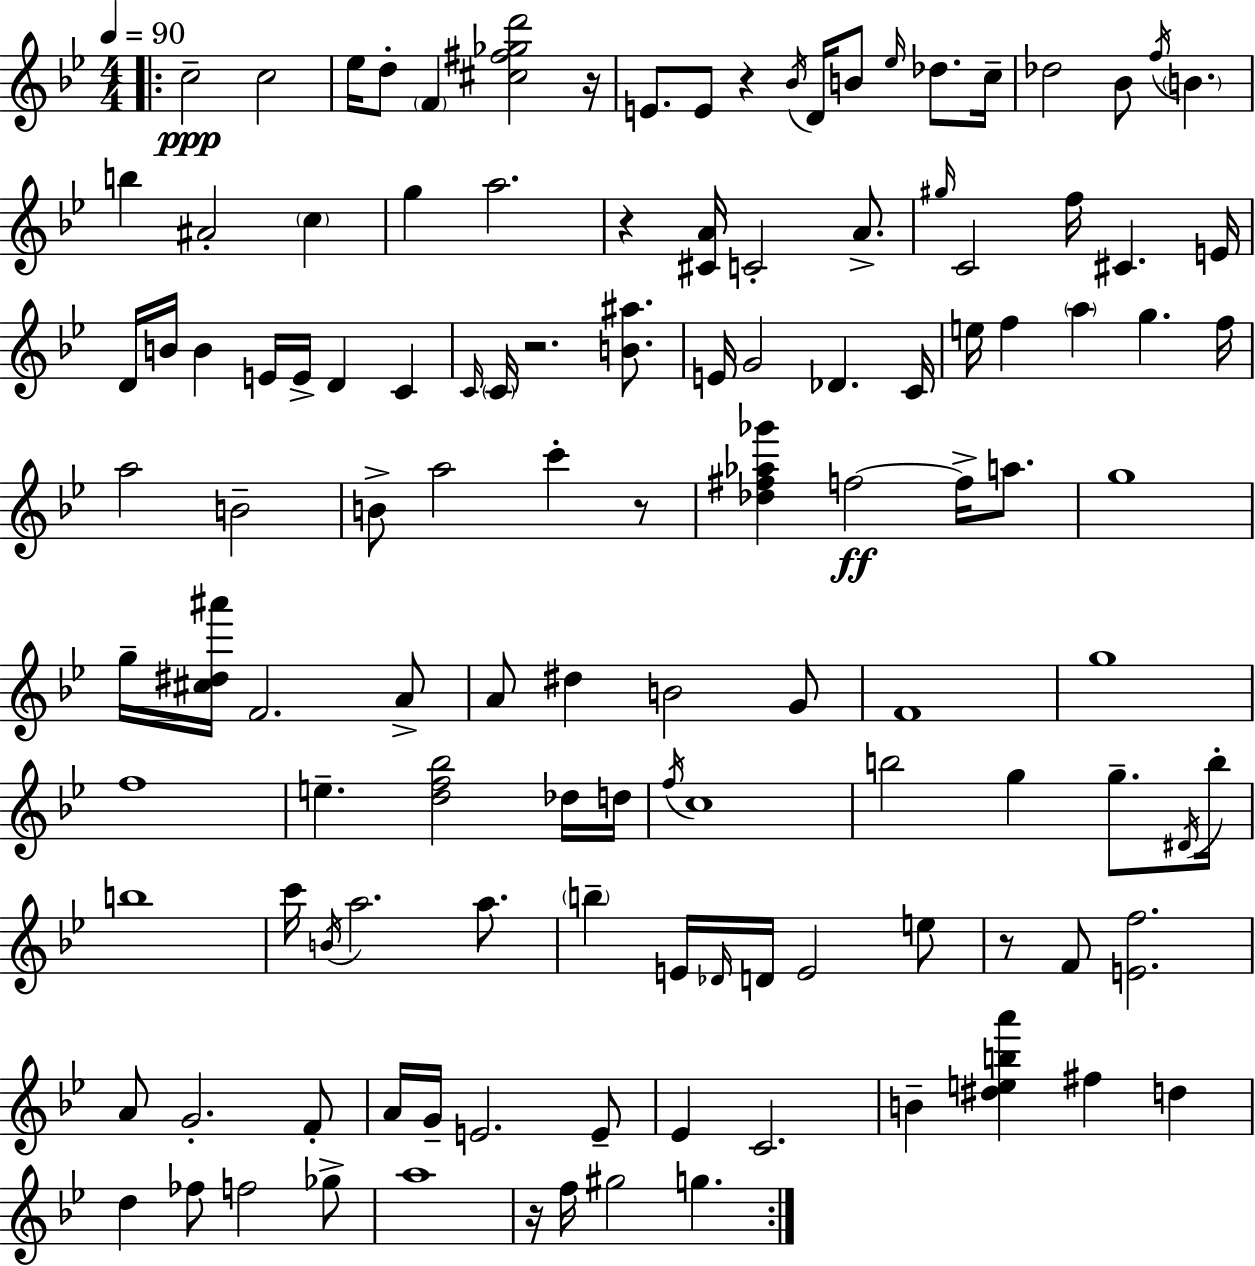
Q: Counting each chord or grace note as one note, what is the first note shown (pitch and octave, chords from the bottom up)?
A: C5